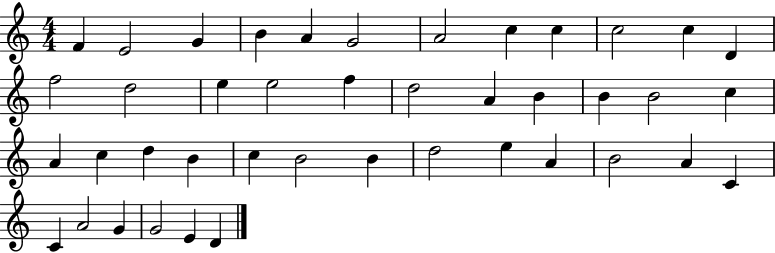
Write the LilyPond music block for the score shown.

{
  \clef treble
  \numericTimeSignature
  \time 4/4
  \key c \major
  f'4 e'2 g'4 | b'4 a'4 g'2 | a'2 c''4 c''4 | c''2 c''4 d'4 | \break f''2 d''2 | e''4 e''2 f''4 | d''2 a'4 b'4 | b'4 b'2 c''4 | \break a'4 c''4 d''4 b'4 | c''4 b'2 b'4 | d''2 e''4 a'4 | b'2 a'4 c'4 | \break c'4 a'2 g'4 | g'2 e'4 d'4 | \bar "|."
}